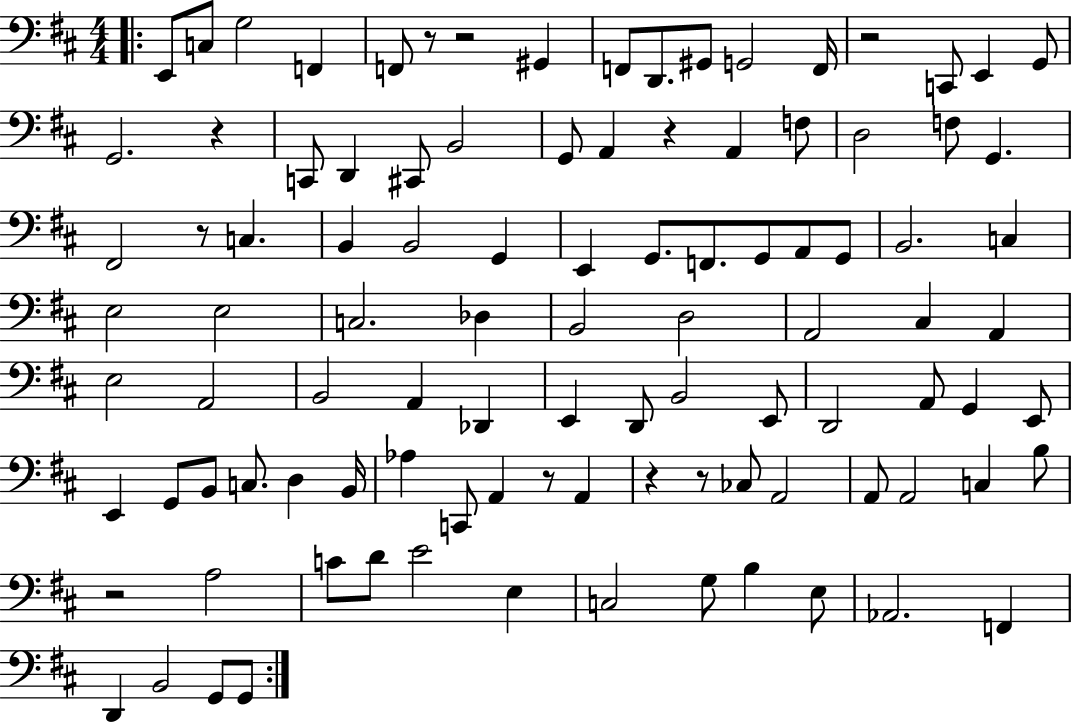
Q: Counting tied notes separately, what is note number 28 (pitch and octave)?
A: C3